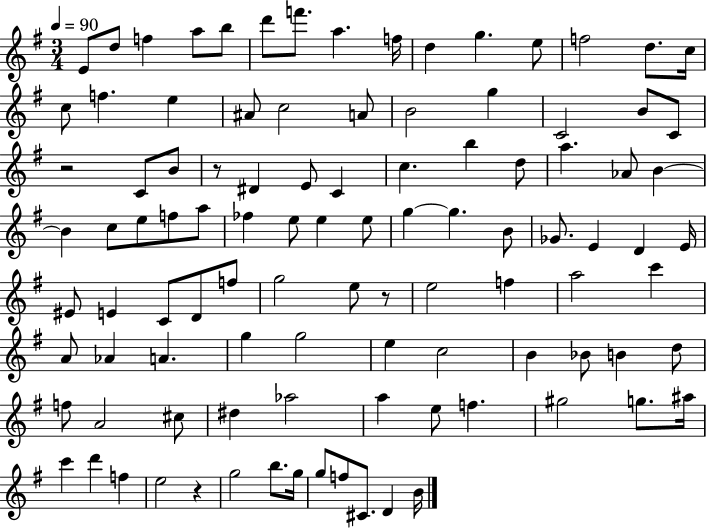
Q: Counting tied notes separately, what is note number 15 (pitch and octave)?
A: C5